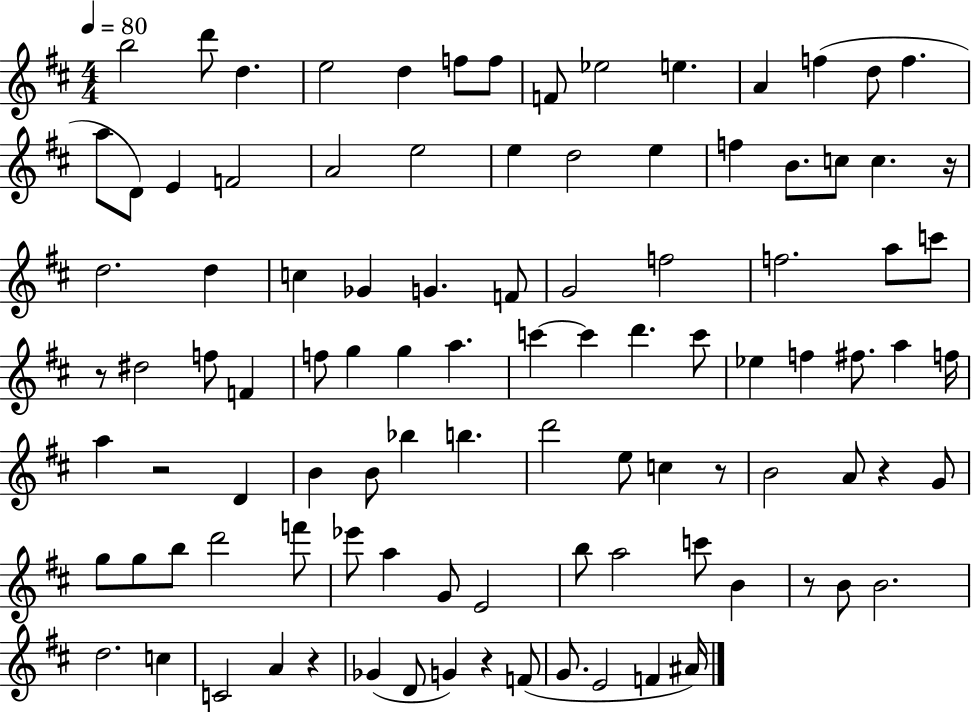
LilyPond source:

{
  \clef treble
  \numericTimeSignature
  \time 4/4
  \key d \major
  \tempo 4 = 80
  b''2 d'''8 d''4. | e''2 d''4 f''8 f''8 | f'8 ees''2 e''4. | a'4 f''4( d''8 f''4. | \break a''8 d'8) e'4 f'2 | a'2 e''2 | e''4 d''2 e''4 | f''4 b'8. c''8 c''4. r16 | \break d''2. d''4 | c''4 ges'4 g'4. f'8 | g'2 f''2 | f''2. a''8 c'''8 | \break r8 dis''2 f''8 f'4 | f''8 g''4 g''4 a''4. | c'''4~ c'''4 d'''4. c'''8 | ees''4 f''4 fis''8. a''4 f''16 | \break a''4 r2 d'4 | b'4 b'8 bes''4 b''4. | d'''2 e''8 c''4 r8 | b'2 a'8 r4 g'8 | \break g''8 g''8 b''8 d'''2 f'''8 | ees'''8 a''4 g'8 e'2 | b''8 a''2 c'''8 b'4 | r8 b'8 b'2. | \break d''2. c''4 | c'2 a'4 r4 | ges'4( d'8 g'4) r4 f'8( | g'8. e'2 f'4 ais'16) | \break \bar "|."
}